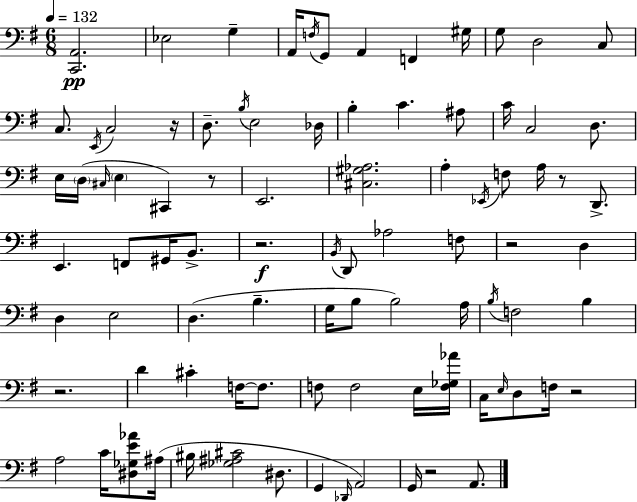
[C2,A2]/h. Eb3/h G3/q A2/s {F3/s} G2/e A2/q F2/q G#3/s G3/e D3/h C3/e C3/e. {E2/s} C3/h R/s D3/e. {B3/s} E3/h Db3/s B3/q C4/q. A#3/e C4/s C3/h D3/e. E3/s D3/s {C#3/s} E3/q C#2/q R/e E2/h. [C#3,G#3,Ab3]/h. A3/q {Eb2/s} F3/e A3/s R/e D2/e. E2/q. F2/e G#2/s B2/e. R/h. {B2/s} D2/e Ab3/h F3/e R/h D3/q D3/q E3/h D3/q. B3/q. G3/s B3/e B3/h A3/s {B3/s} F3/h B3/q R/h. D4/q C#4/q F3/s F3/e. F3/e F3/h E3/s [F3,Gb3,Ab4]/s C3/s {E3/s} D3/e F3/s R/h A3/h C4/s [D#3,Gb3,E4,Ab4]/e A#3/s B#3/s [Gb3,A#3,C#4]/h D#3/e. G2/q {Db2/s} A2/h G2/s R/h A2/e.